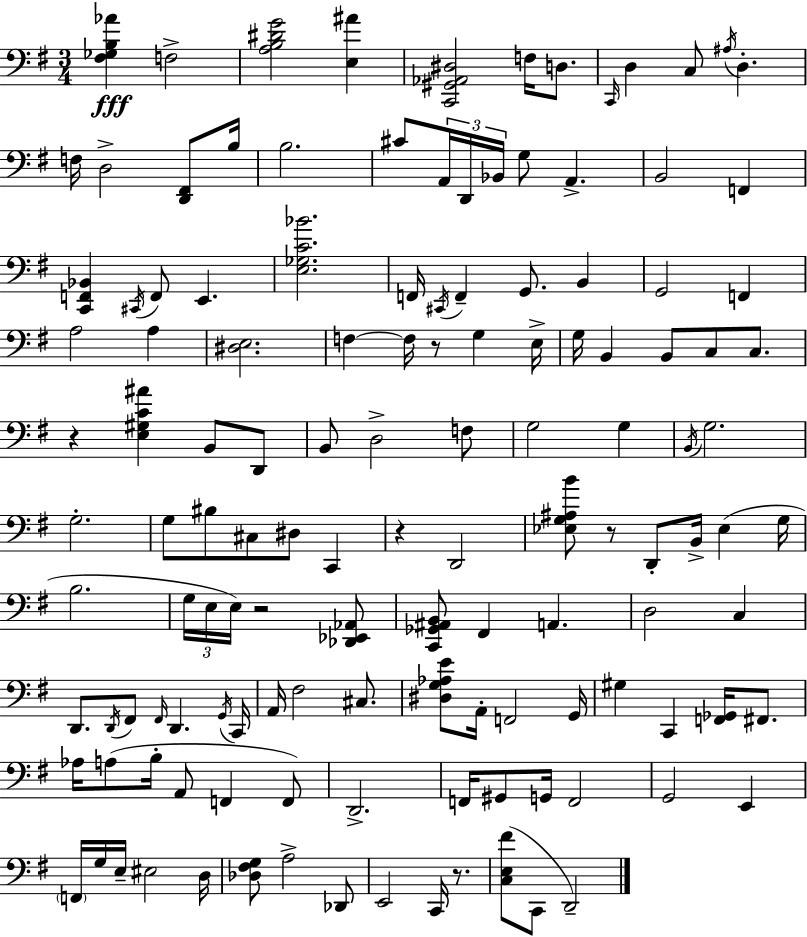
{
  \clef bass
  \numericTimeSignature
  \time 3/4
  \key e \minor
  <fis ges b aes'>4\fff f2-> | <a b dis' g'>2 <e ais'>4 | <c, gis, aes, dis>2 f16 d8. | \grace { c,16 } d4 c8 \acciaccatura { ais16 } d4.-. | \break f16 d2-> <d, fis,>8 b16 | b2. | cis'8 \tuplet 3/2 { a,16 d,16 bes,16 } g8 a,4.-> | b,2 f,4 | \break <c, f, bes,>4 \acciaccatura { cis,16 } f,8 e,4. | <e ges c' bes'>2. | f,16 \acciaccatura { cis,16 } f,4-- g,8. b,4 | g,2 f,4 | \break a2 a4 | <dis e>2. | f4~ f16 r8 g4 e16-> | g16 b,4 b,8 c8 c8. | \break r4 <e gis c' ais'>4 b,8 d,8 | b,8 d2-> f8 | g2 g4 | \acciaccatura { b,16 } g2. | \break g2.-. | g8 bis8 cis8 dis8 c,4 | r4 d,2 | <ees g ais b'>8 r8 d,8-. b,16-> ees4( g16 | \break b2. | \tuplet 3/2 { g16 e16 e16) } r2 <des, ees, aes,>8 | <c, ges, ais, b,>8 fis,4 a,4. | d2 c4 | \break d,8. \acciaccatura { d,16 } fis,8 \grace { fis,16 } d,4. \acciaccatura { g,16 } c,16 | a,16 fis2 cis8. | <dis g aes e'>8 a,16-. f,2 g,16 | gis4 c,4 <f, ges,>16 fis,8. | \break aes16 a8( b16-. a,8 f,4 f,8) | d,2.-> | f,16 gis,8 g,16 f,2 | g,2 e,4 | \break \parenthesize f,16 g16 e16-- eis2 d16 | <des fis g>8 a2-> des,8 | e,2 c,16 r8. | <c e fis'>8( c,8 d,2--) | \break \bar "|."
}